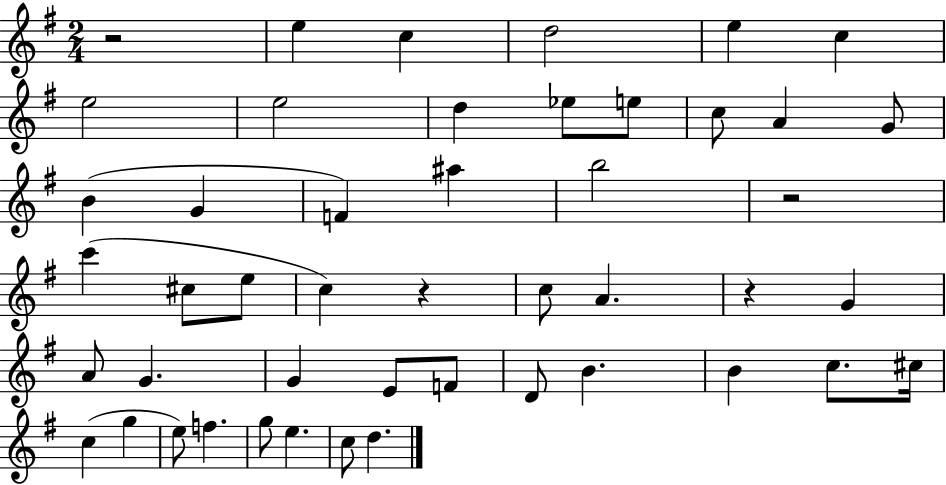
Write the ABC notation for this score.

X:1
T:
M:2/4
L:1/8
K:G
z4 | e2 c2 | d4 | e2 c2 |
e4 | e4 | d2 _e =e | c A2 G |
(B2 G2 | =F2) ^a2 | b4 | z4 |
(c'2 ^c e | c2) z2 | c A3 | z2 G2 |
A G3 | G2 E =F | D B3 | B2 c3/2 ^c/2 |
(c2 g2 | e) =f3 | g e3 | c d3 |]